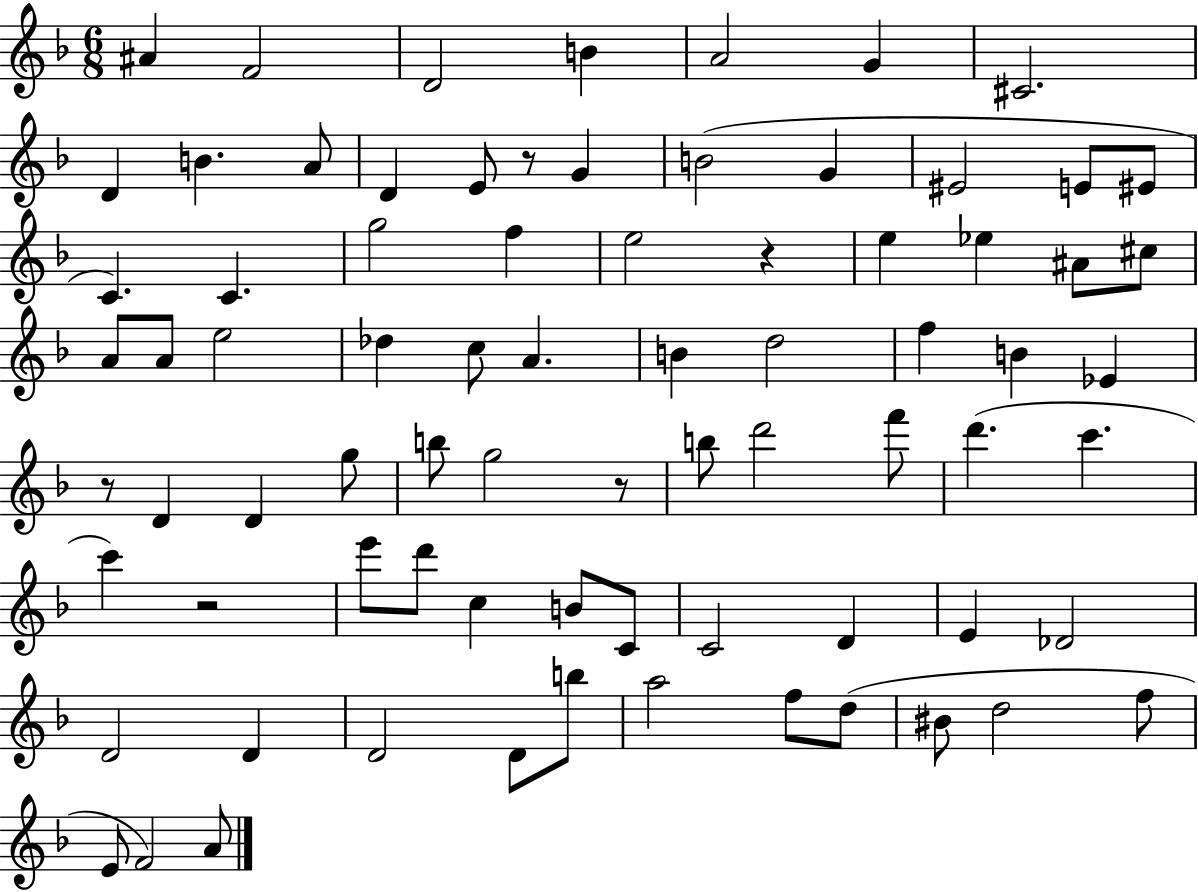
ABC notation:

X:1
T:
M:6/8
L:1/8
K:F
^A2 F4 | D4 =B2 | A4 G2 | ^C6 |
D2 =B3 A | D2 E z G2 | (=B4 G2 | ^E4 =E ^E |
C3) C3 | g4 f2 | e4 z2 | e2 _e2 ^A ^c |
A A e4 | _d2 c A3 | =B2 d4 | f2 =B2 _E2 |
z D2 D2 g | =b g4 z | =b d'4 f' | (d'3 c'3 |
c'2) z4 | e' d' c2 =B C | C4 D2 | E2 _D4 |
D4 D2 | D4 D =b | a4 f (d | ^B d4 f |
E F4) A |]